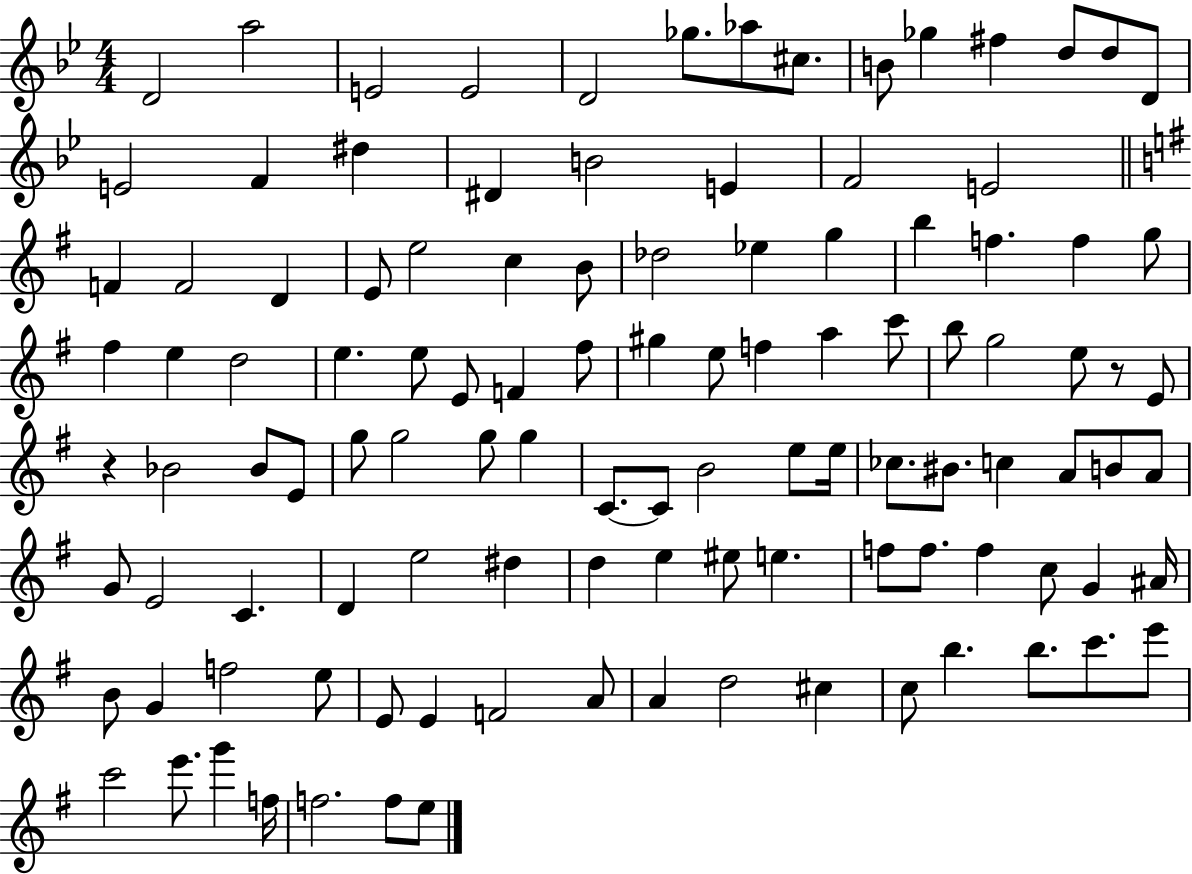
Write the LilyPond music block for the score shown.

{
  \clef treble
  \numericTimeSignature
  \time 4/4
  \key bes \major
  d'2 a''2 | e'2 e'2 | d'2 ges''8. aes''8 cis''8. | b'8 ges''4 fis''4 d''8 d''8 d'8 | \break e'2 f'4 dis''4 | dis'4 b'2 e'4 | f'2 e'2 | \bar "||" \break \key g \major f'4 f'2 d'4 | e'8 e''2 c''4 b'8 | des''2 ees''4 g''4 | b''4 f''4. f''4 g''8 | \break fis''4 e''4 d''2 | e''4. e''8 e'8 f'4 fis''8 | gis''4 e''8 f''4 a''4 c'''8 | b''8 g''2 e''8 r8 e'8 | \break r4 bes'2 bes'8 e'8 | g''8 g''2 g''8 g''4 | c'8.~ c'8 b'2 e''8 e''16 | ces''8. bis'8. c''4 a'8 b'8 a'8 | \break g'8 e'2 c'4. | d'4 e''2 dis''4 | d''4 e''4 eis''8 e''4. | f''8 f''8. f''4 c''8 g'4 ais'16 | \break b'8 g'4 f''2 e''8 | e'8 e'4 f'2 a'8 | a'4 d''2 cis''4 | c''8 b''4. b''8. c'''8. e'''8 | \break c'''2 e'''8. g'''4 f''16 | f''2. f''8 e''8 | \bar "|."
}